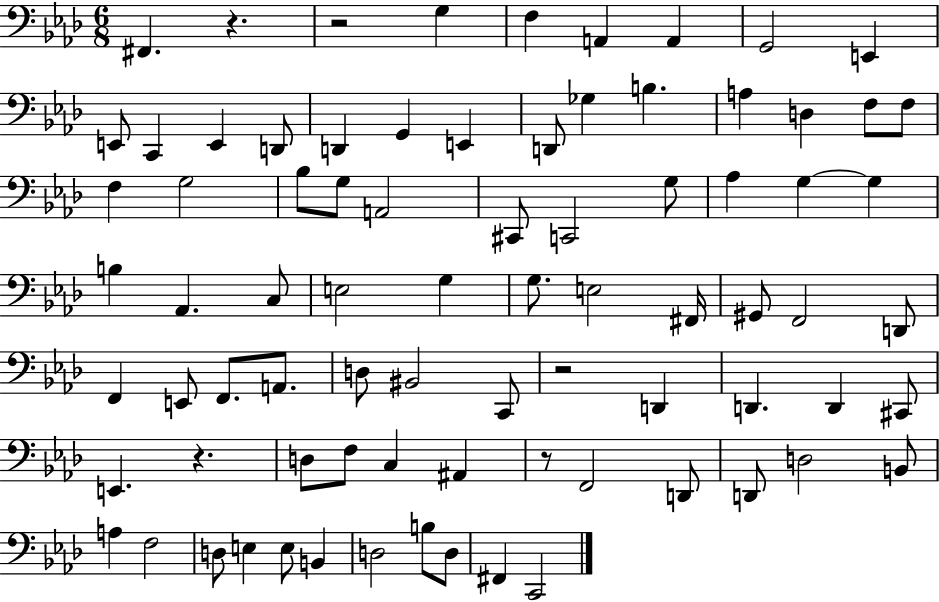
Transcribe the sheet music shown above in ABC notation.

X:1
T:
M:6/8
L:1/8
K:Ab clef=bass
^F,,3 z3 | z4 G,2 | F,2 =A,,2 =A,,2 | G,,4 =E,,2 |
=E,, C,,2 =E,,2 =D,, | =D,,2 G,,2 =E,,2 | =D,, _G,2 =B,3 | =A,2 =D,2 F, F, |
F,2 G,4 | B, G, =A,,4 | ^C,, =C,,4 G, | A,2 G,2- G,2 |
=B,2 A,,3 C, | =E,4 G,2 | G,3/2 =E,4 ^F,,/2 | ^G,, F,,4 =D,, |
F,,2 =E,, F,,3/2 =A,,3/2 | =D, ^B,,4 C,, | z4 =D,,2 | =D,,3 =D,,2 ^C,, |
=E,,3 z3 | =D, F, C,2 ^A,,2 | z F,,4 =D,, | =D,, =D,4 =B,, |
=A,2 F,4 | =D, =E,2 =E, =B,,2 | =D,4 =B, =D, | ^F,,2 C,,4 |]